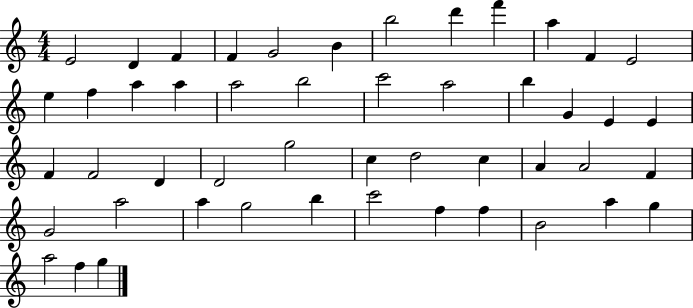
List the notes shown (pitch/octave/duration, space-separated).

E4/h D4/q F4/q F4/q G4/h B4/q B5/h D6/q F6/q A5/q F4/q E4/h E5/q F5/q A5/q A5/q A5/h B5/h C6/h A5/h B5/q G4/q E4/q E4/q F4/q F4/h D4/q D4/h G5/h C5/q D5/h C5/q A4/q A4/h F4/q G4/h A5/h A5/q G5/h B5/q C6/h F5/q F5/q B4/h A5/q G5/q A5/h F5/q G5/q